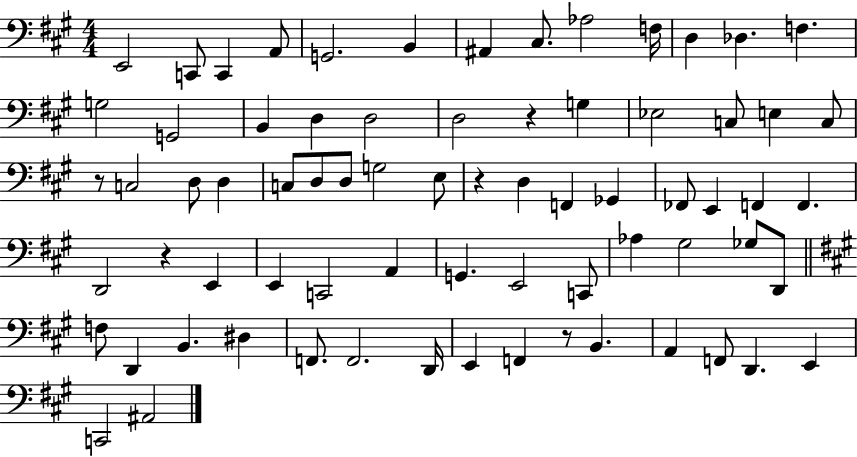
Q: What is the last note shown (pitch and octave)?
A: A#2